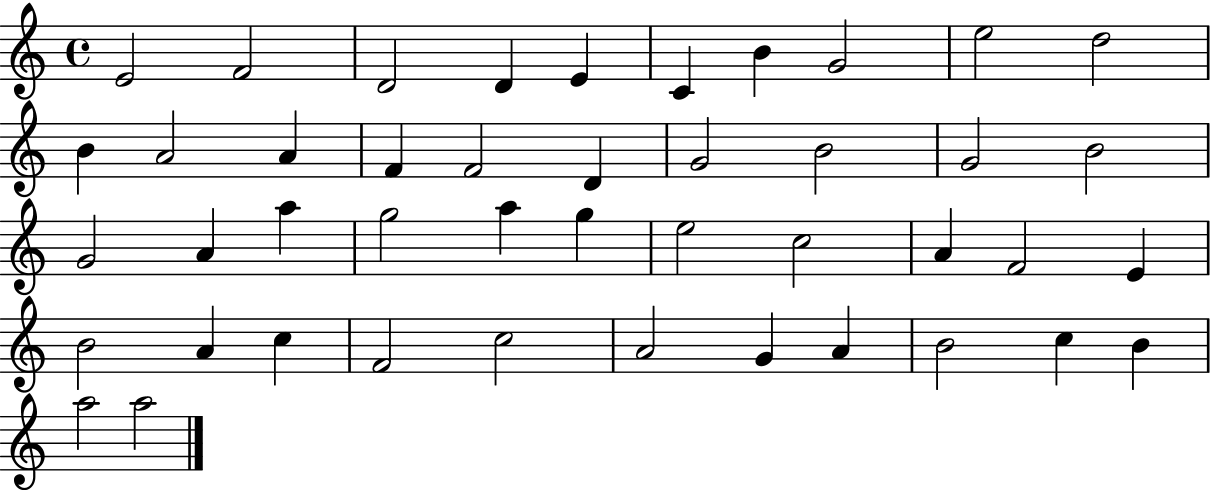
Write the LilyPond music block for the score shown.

{
  \clef treble
  \time 4/4
  \defaultTimeSignature
  \key c \major
  e'2 f'2 | d'2 d'4 e'4 | c'4 b'4 g'2 | e''2 d''2 | \break b'4 a'2 a'4 | f'4 f'2 d'4 | g'2 b'2 | g'2 b'2 | \break g'2 a'4 a''4 | g''2 a''4 g''4 | e''2 c''2 | a'4 f'2 e'4 | \break b'2 a'4 c''4 | f'2 c''2 | a'2 g'4 a'4 | b'2 c''4 b'4 | \break a''2 a''2 | \bar "|."
}